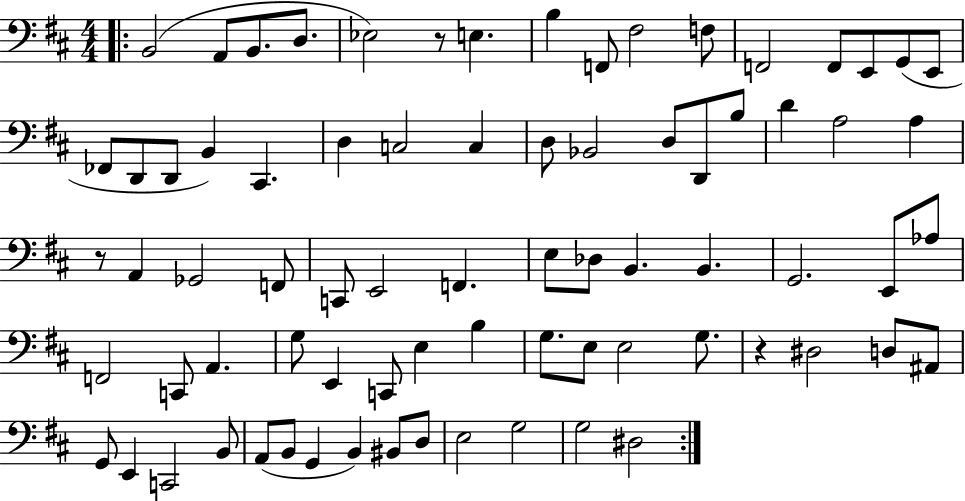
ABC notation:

X:1
T:
M:4/4
L:1/8
K:D clef=bass
|: (B,,4 A,, B,,3/2 D,3/2 | _E,4) z =E,3 | B,2 =F,, ^F,4 =F, | =F,,4 =F,, E,, (G,, E,, |
_F,, D,, D,, B,,2) C,,3 | D,2 =C,4 =C,2 | D, _B,,4 D, D,, =B, | D2 A,4 A,2 |
z A,,2 _G,,4 =F,, | =C,, E,,4 =F,,3 | E, _D, B,,3 B,,3 | G,,6 E,, _A, |
=F,,4 =C,, A,,3 | G, E,,2 =C,, E,2 B,2 | G,3/2 E, E,4 G,3/2 | z2 ^D,4 =D, ^A,, |
G,, E,,2 =C,,4 B,, | (A,, B,, G,,2 B,,2) ^B,, D, | E,4 G,4 | G,4 ^D,4 :|